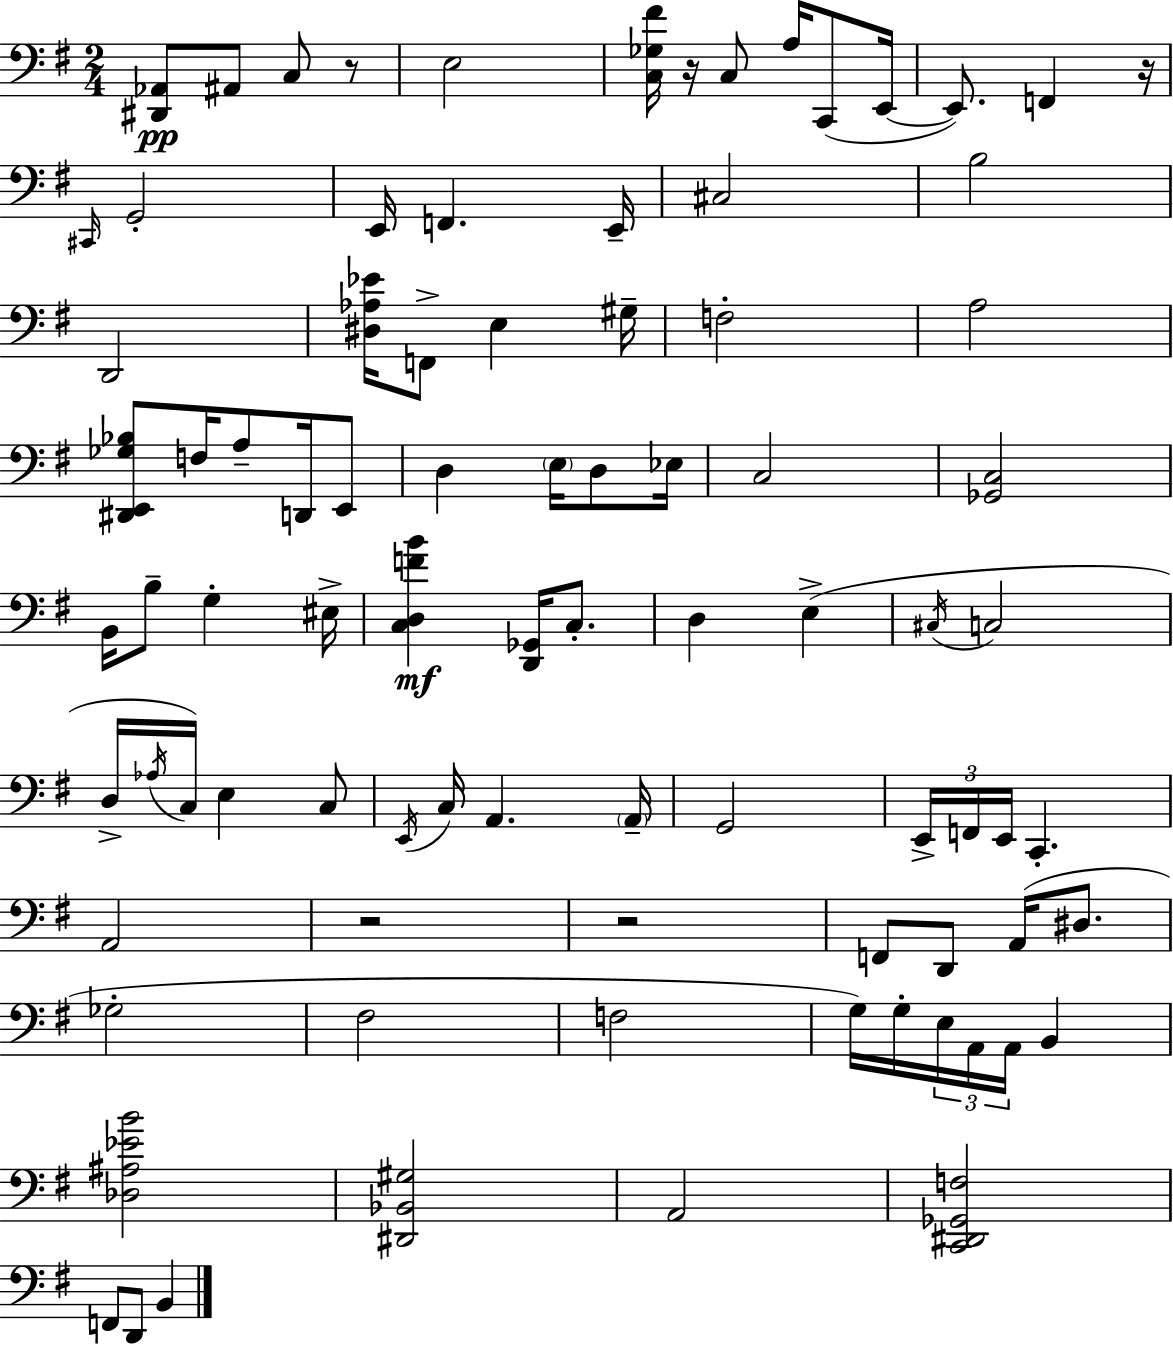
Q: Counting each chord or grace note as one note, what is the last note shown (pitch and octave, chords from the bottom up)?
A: B2